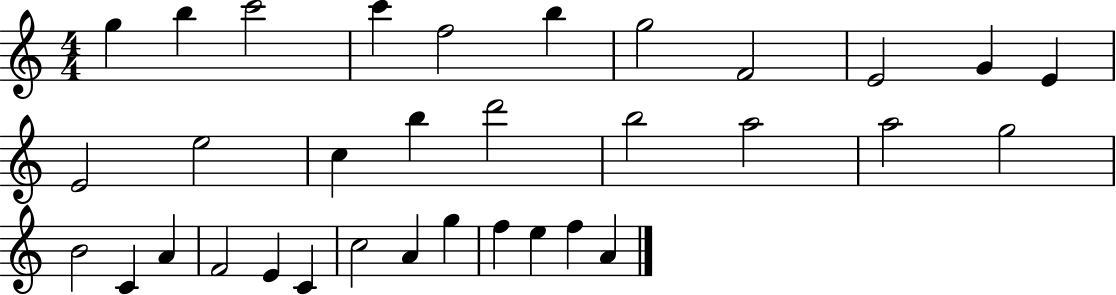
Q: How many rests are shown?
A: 0